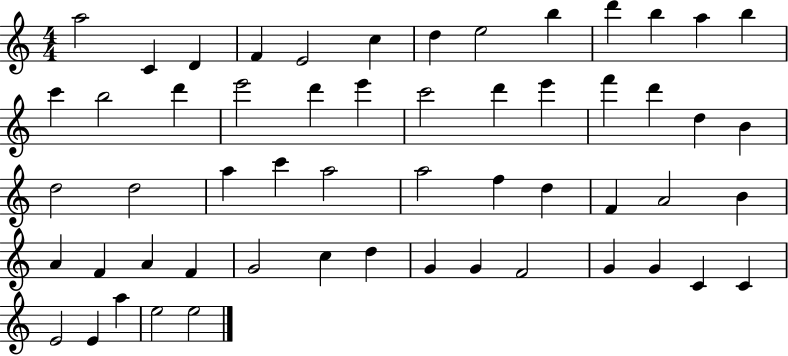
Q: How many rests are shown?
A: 0